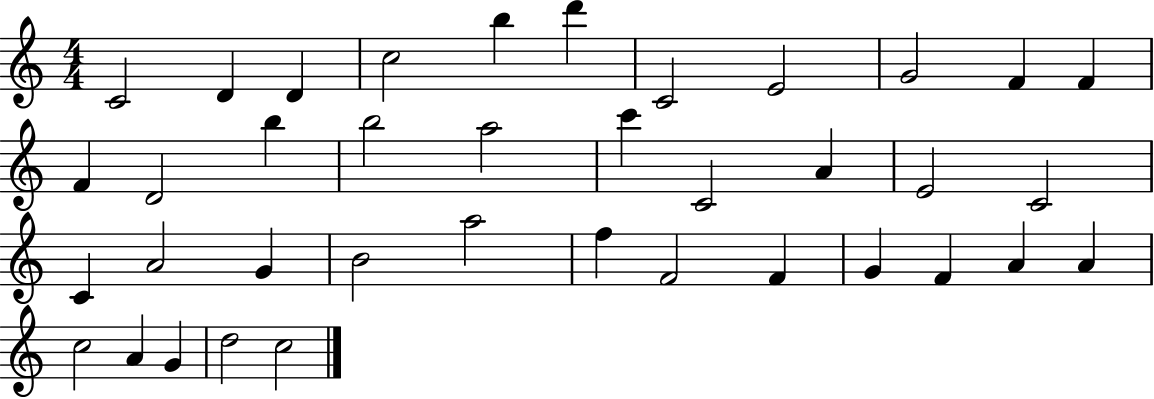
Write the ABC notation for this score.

X:1
T:
M:4/4
L:1/8
K:C
C4 D2 D2 | c4 b2 d'2 | C4 E4 | G4 F2 F2 |
F2 D4 b2 | b4 a4 | c'2 C4 A2 | E4 C4 |
C2 A4 G2 | B4 a4 | f2 F4 F2 | G2 F2 A2 A2 |
c4 A2 G2 | d4 c4 |]